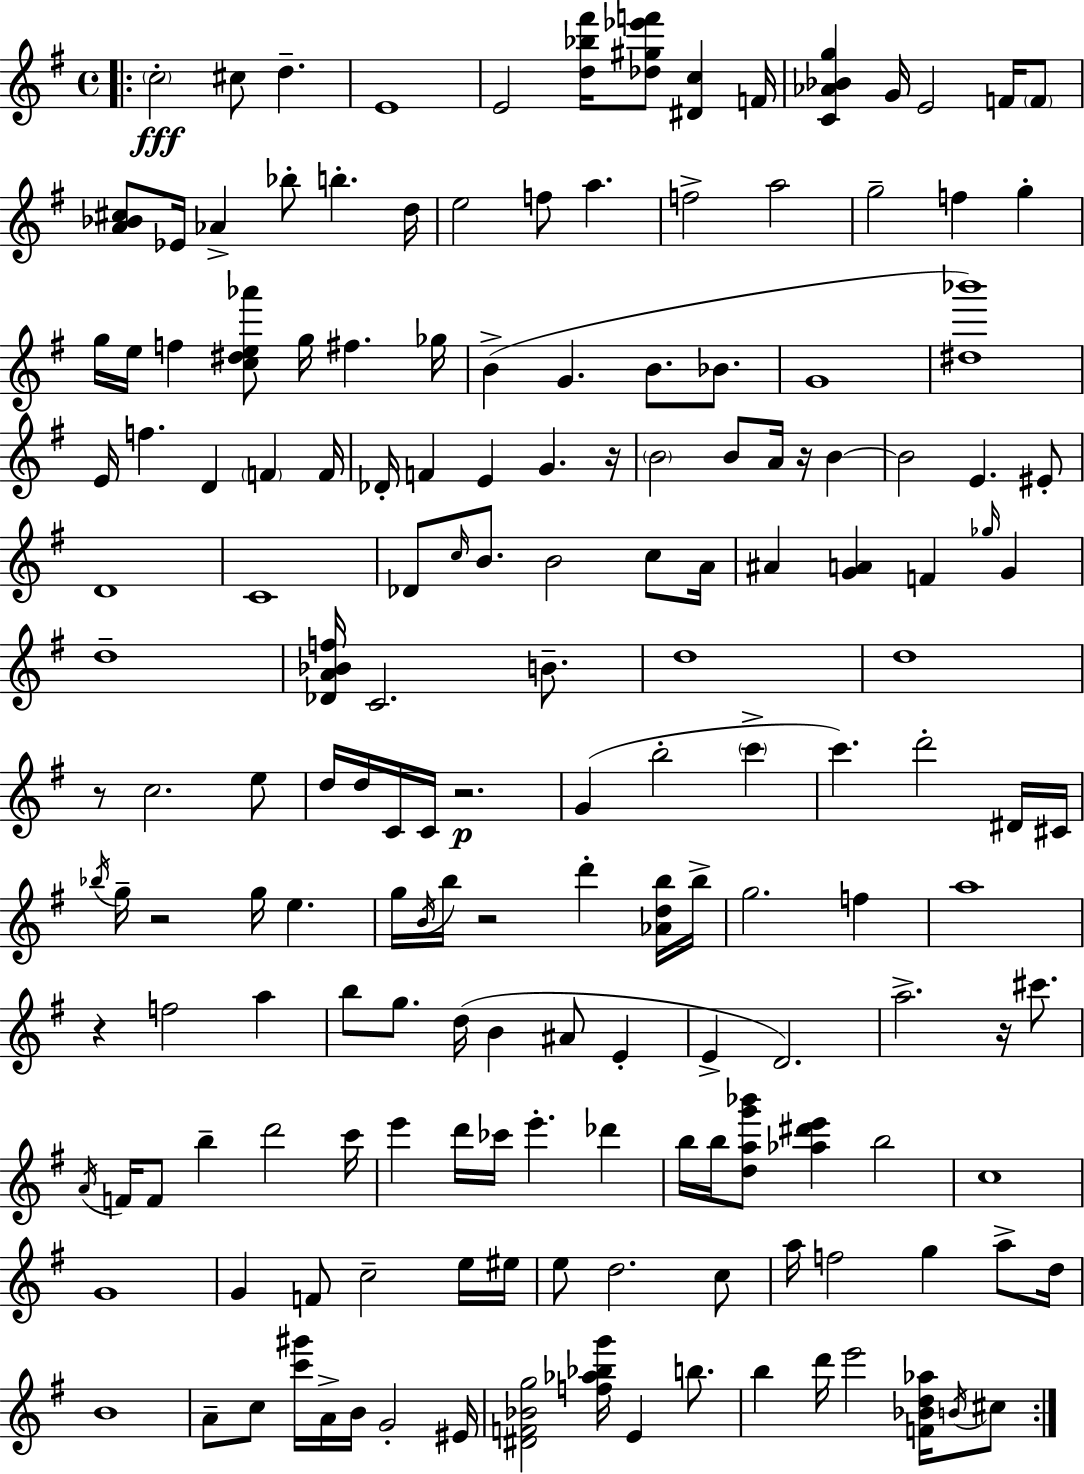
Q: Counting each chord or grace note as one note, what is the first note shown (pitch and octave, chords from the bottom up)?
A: C5